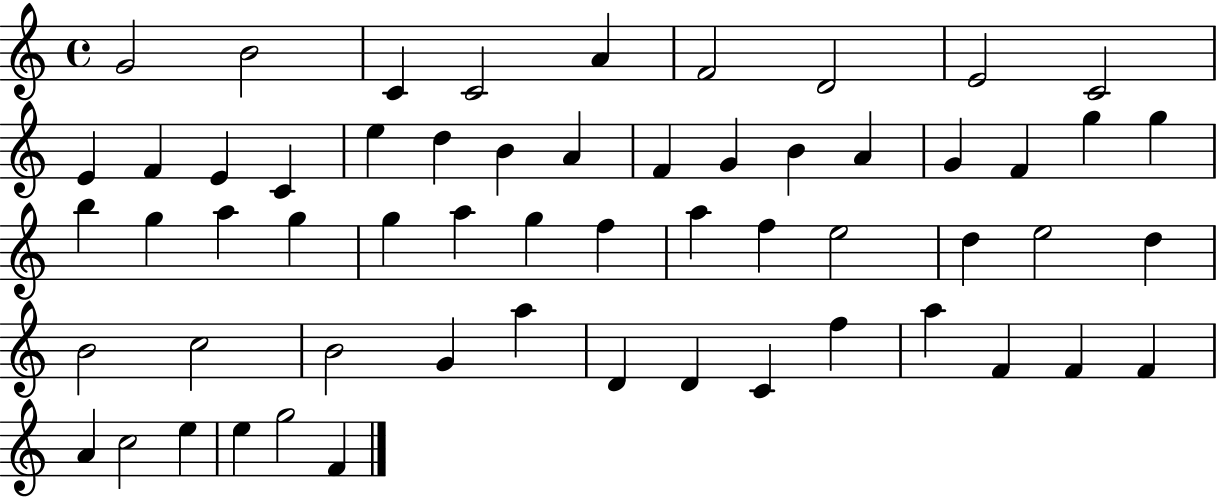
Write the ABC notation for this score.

X:1
T:
M:C
L:1/8
K:C
G4 B4 | C2 C4 A2 | F4 D4 | E4 C4 |
E2 F2 E2 C2 | e2 d2 B2 A2 | F2 G2 B2 A2 | G2 F2 g2 g2 |
b2 g2 a2 g2 | g2 a2 g2 f2 | a2 f2 e4 | d2 e4 d2 |
B4 c4 | B4 G2 a2 | D2 D2 C2 f2 | a2 F2 F2 F2 |
A2 c4 e2 | e2 g4 F2 |]